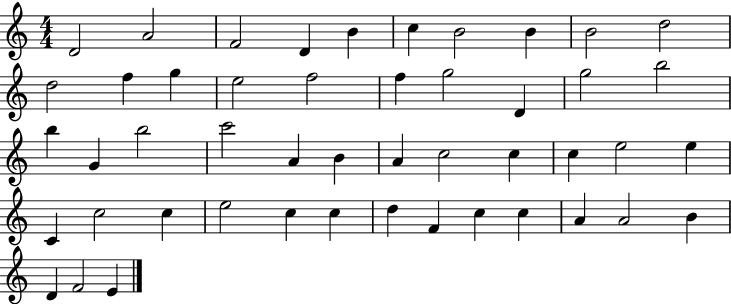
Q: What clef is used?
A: treble